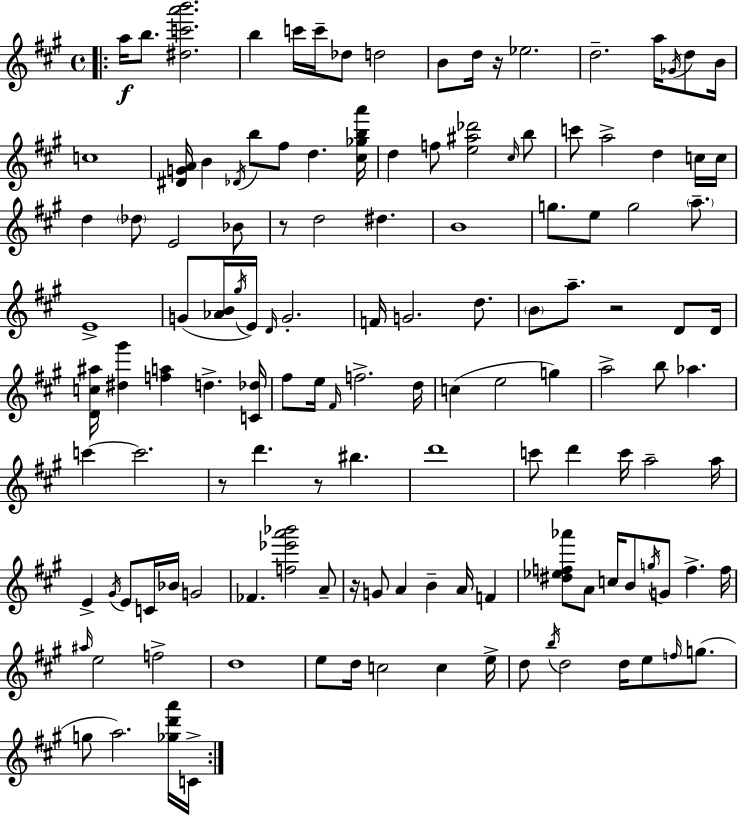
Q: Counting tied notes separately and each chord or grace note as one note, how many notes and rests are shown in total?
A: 133